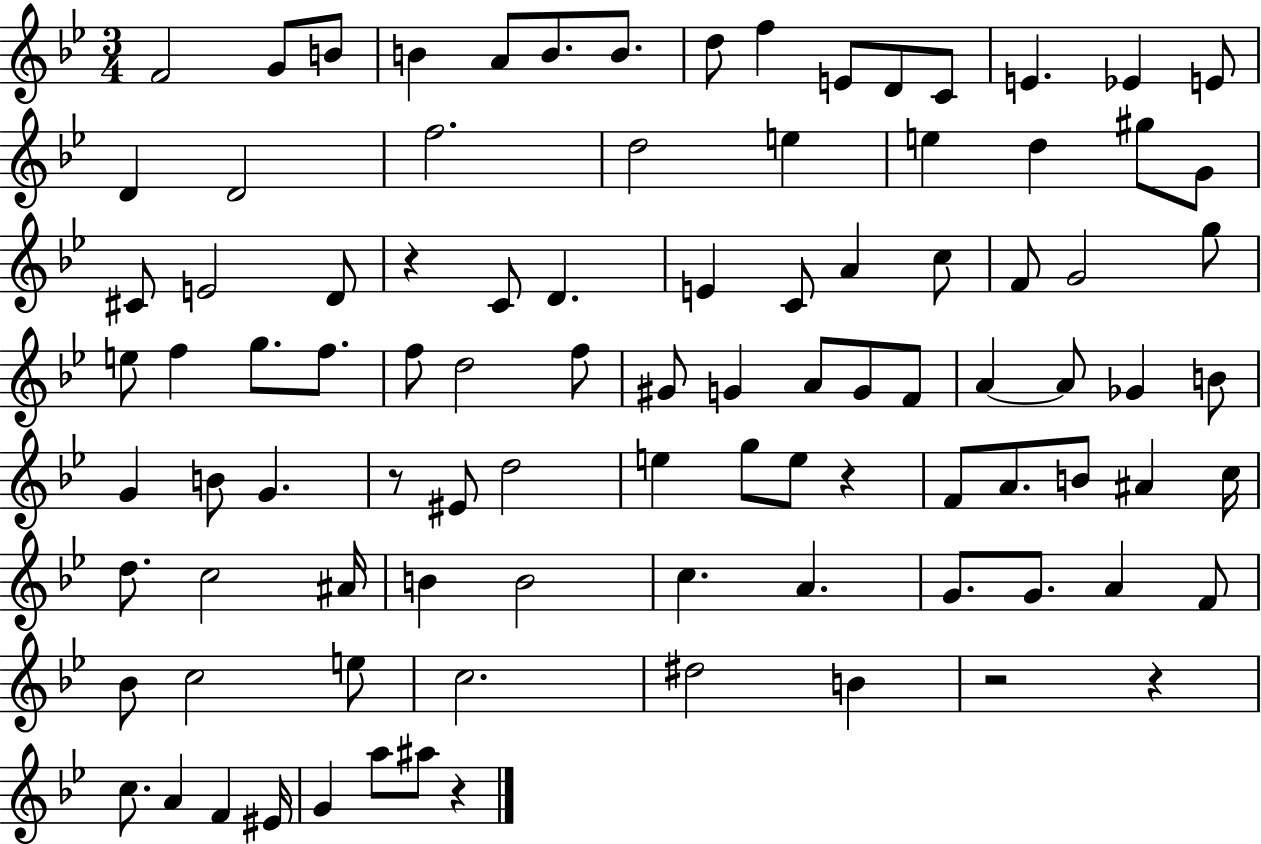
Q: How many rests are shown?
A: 6